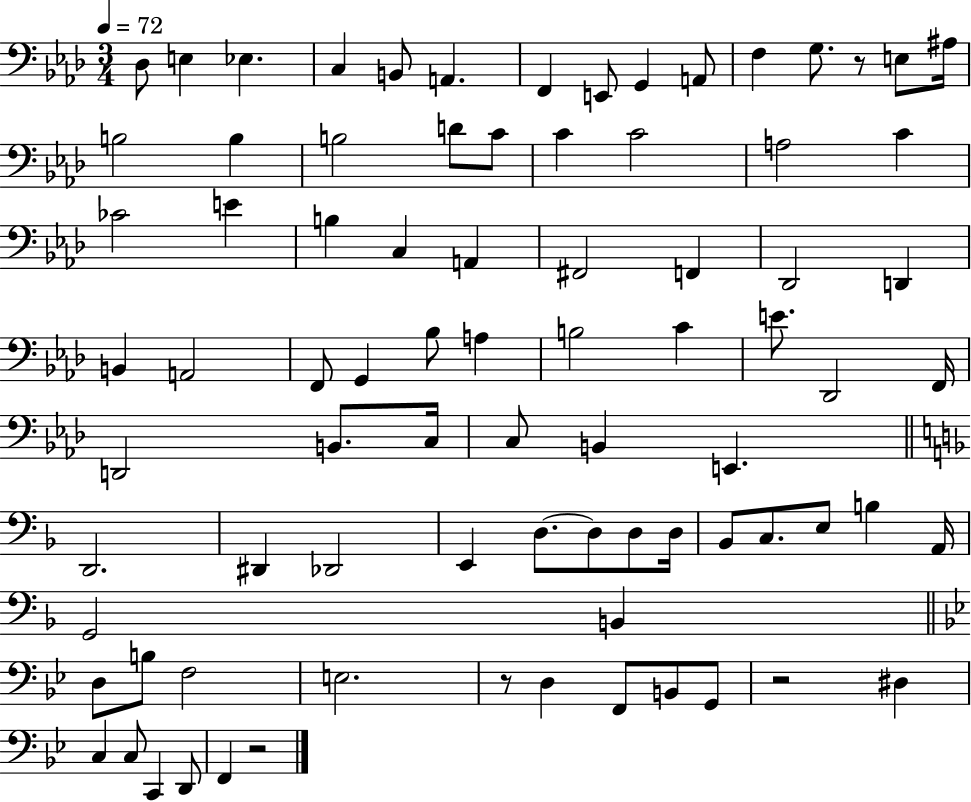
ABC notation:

X:1
T:
M:3/4
L:1/8
Q:1/4=72
K:Ab clef=bass
D, =E,2 _E,3 | C,2 =B,, =A,,3 | F,,2 =E,, G,,2 =A,, | F,2 G,3/2 z =E, ^A,/2 |
=B,4 =B,2 | =B,4 =D C | C2 C4 | =A,4 C2 |
_C4 =E2 | =B,2 C,2 =A,,2 | ^F,,4 =F,,2 | D,,4 =D,,2 |
=B,,2 =A,,4 | F,, G,,2 B, =A,2 | =B,4 C2 | =E3/2 D,,4 F,,/2 |
=D,,4 =B,,3/2 C,/2 | C, =B,,2 =E,,3 ||
K:Dm clef=bass
D,,6 | ^D,,2 _D,,4 | E,,2 D,3/2- D, D, D,/2 | B,, C,3/2 E, =B,2 A,,/2 |
G,,4 =B,,2 ||
K:Gm clef=bass
D, =B, F,4 | =E,6 | z D,2 F,, =B,, G,, | z4 ^D,2 |
C,2 C, C,,2 D,, | F,,2 z4 |]